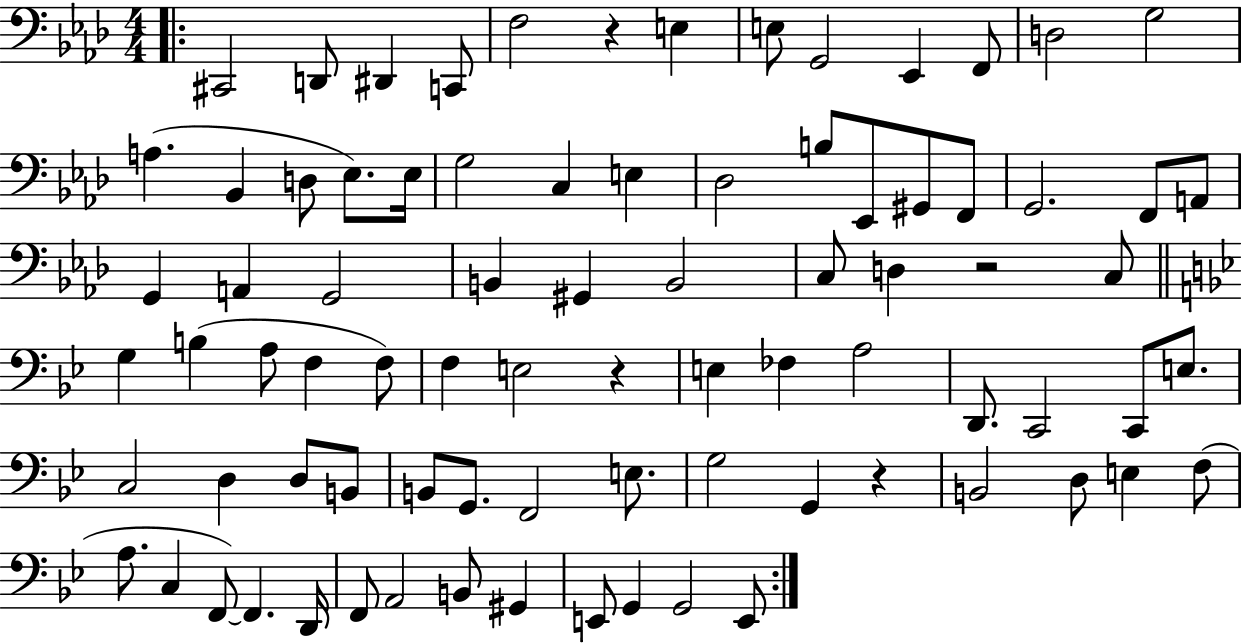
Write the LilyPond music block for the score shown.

{
  \clef bass
  \numericTimeSignature
  \time 4/4
  \key aes \major
  \repeat volta 2 { \bar ".|:" cis,2 d,8 dis,4 c,8 | f2 r4 e4 | e8 g,2 ees,4 f,8 | d2 g2 | \break a4.( bes,4 d8 ees8.) ees16 | g2 c4 e4 | des2 b8 ees,8 gis,8 f,8 | g,2. f,8 a,8 | \break g,4 a,4 g,2 | b,4 gis,4 b,2 | c8 d4 r2 c8 | \bar "||" \break \key g \minor g4 b4( a8 f4 f8) | f4 e2 r4 | e4 fes4 a2 | d,8. c,2 c,8 e8. | \break c2 d4 d8 b,8 | b,8 g,8. f,2 e8. | g2 g,4 r4 | b,2 d8 e4 f8( | \break a8. c4 f,8~) f,4. d,16 | f,8 a,2 b,8 gis,4 | e,8 g,4 g,2 e,8 | }
}